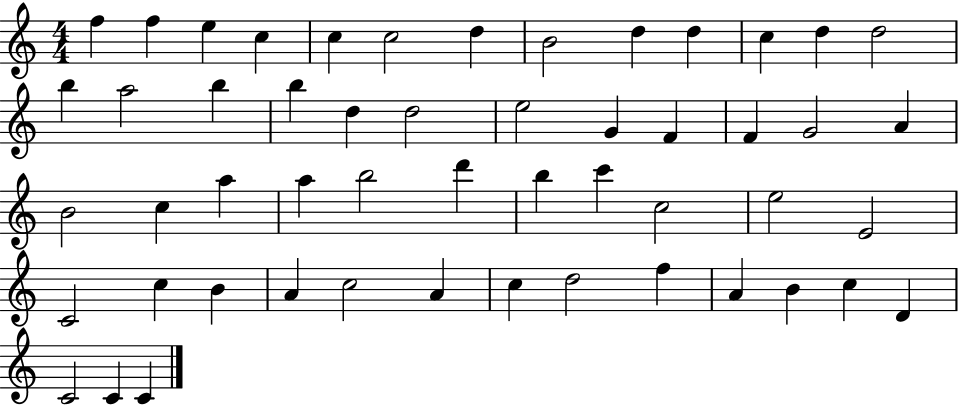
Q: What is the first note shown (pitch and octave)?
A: F5